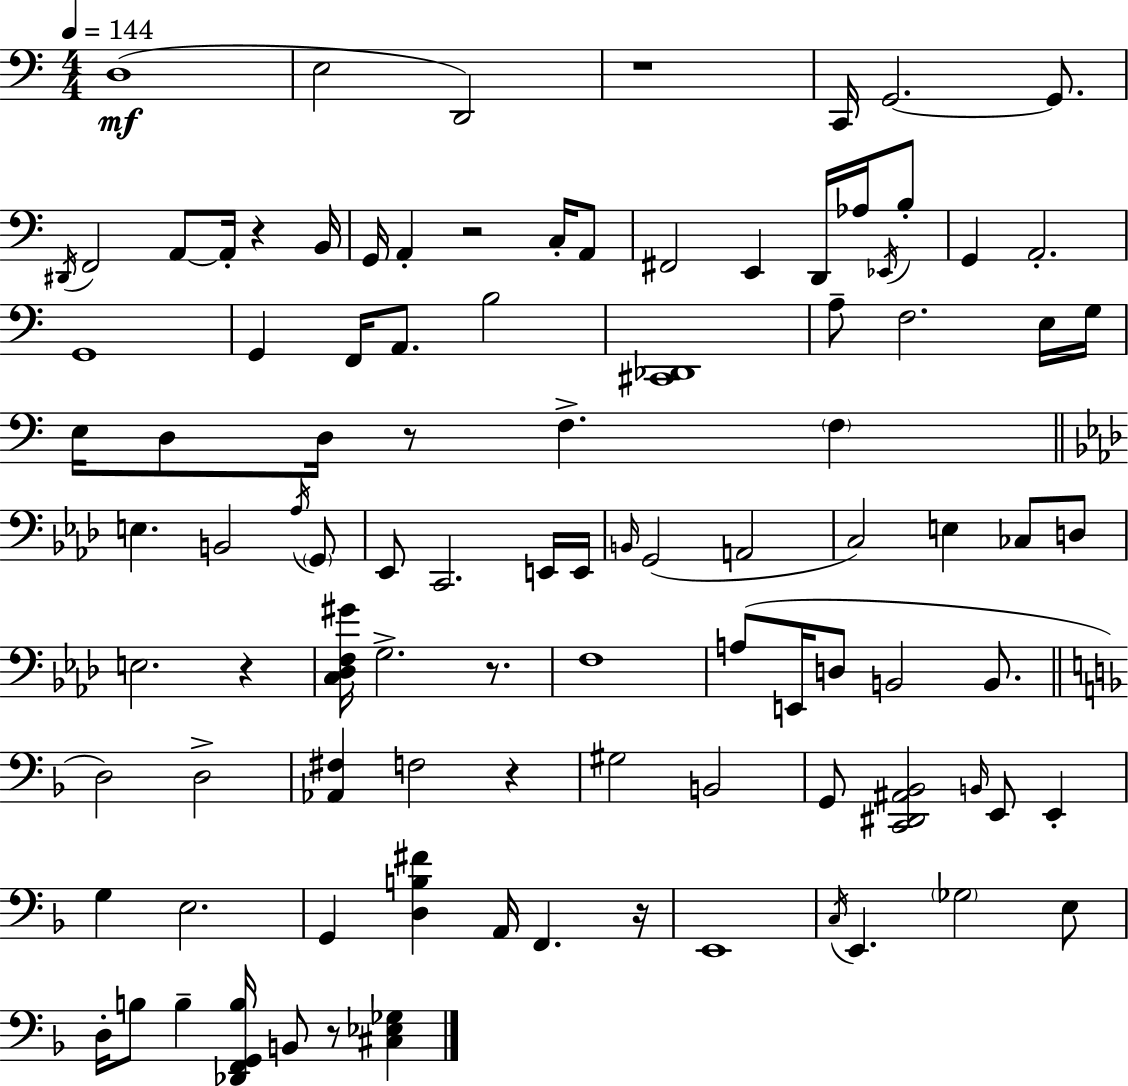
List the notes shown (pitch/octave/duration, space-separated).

D3/w E3/h D2/h R/w C2/s G2/h. G2/e. {D#2/s} F2/h A2/e A2/s R/q B2/s G2/s A2/q R/h C3/s A2/e F#2/h E2/q D2/s Ab3/s {Eb2/s} B3/e G2/q A2/h. G2/w G2/q F2/s A2/e. B3/h [C#2,Db2]/w A3/e F3/h. E3/s G3/s E3/s D3/e D3/s R/e F3/q. F3/q E3/q. B2/h {Ab3/s} G2/e Eb2/e C2/h. E2/s E2/s {B2/s} G2/h A2/h C3/h E3/q Cb3/e D3/e E3/h. R/q [C3,Db3,F3,G#4]/s G3/h. R/e. F3/w A3/e E2/s D3/e B2/h B2/e. D3/h D3/h [Ab2,F#3]/q F3/h R/q G#3/h B2/h G2/e [C2,D#2,A#2,Bb2]/h {B2/s} E2/e E2/q G3/q E3/h. G2/q [D3,B3,F#4]/q A2/s F2/q. R/s E2/w {C3/s} E2/q. Gb3/h E3/e D3/s B3/e B3/q [Db2,F2,G2,B3]/s B2/e R/e [C#3,Eb3,Gb3]/q